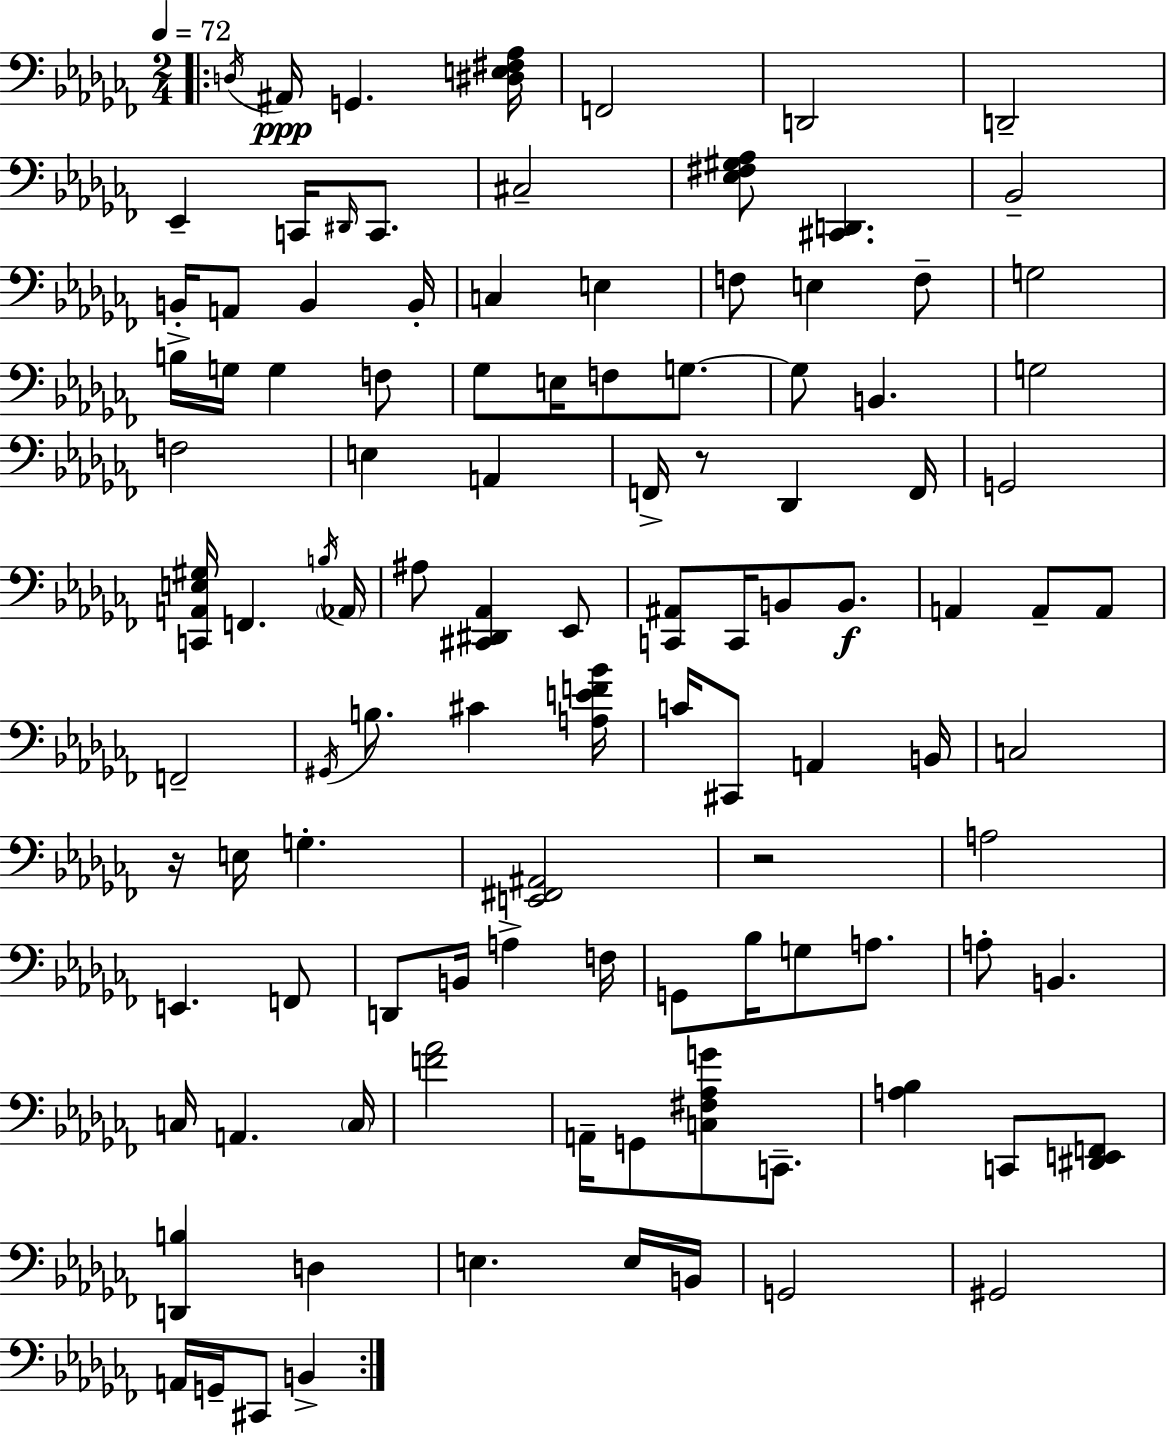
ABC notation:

X:1
T:
M:2/4
L:1/8
Q:1/4=72
K:Abm clef=bass
|: {/=D,/2} !ppp!^A,,/2 =G,,3 [^D,=E,^F,_A,]/2 | =F,,4 | =D,,4 | !tenuto!=D,,4 |
!tenuto!E,,2 =C,,/2 {^D,,/2} =C,,3/2 | !tenuto!^C,4 | [E,^F,^G,A,] [^C,,=D,,]3 | !tenuto!B,,4 |
.=B,,/2 =A,, =B,,2 .=B,,/2 | =C,2 =E,2 | =F, =E,2 !tenuto!=F, | =G,4 |
!accent!=B,/2 =G,/2 =G,2 =F, | G, =E,/2 =F, =G,3/2- | =G, =B,,3 | =G,4 |
=F,4 | =E,2 =A,,2 | !accent!=F,,/2 z D,,2 =F,,/2 | =G,,4 |
[=C,,=A,,=E,^G,]/2 =F,,3 {/=B,/2} _A,,/2 | ^A, [^C,,^D,,_A,,]2 E,, | [=C,,^A,,] =C,,/2 =B,, !f!=B,,3/2 | =A,,2 !tenuto!=A,, =A,, |
!tenuto!=F,,4 | {/^G,,/2} =B,3/2 ^C2 [=A,=E=F_B]/2 | =C/2 ^C,, =A,,2 =B,,/2 | =C,4 |
z/2 =E,/2 .=G,3 | [=E,,^F,,^A,,]4 | z4 | =A,4 |
=E,,3 =F,, | =D,, =B,,/2 !accent!=A,2 =F,/2 | =G,, B,/2 =G, =A,3/2 | .=A, =B,,3 |
=C,/2 =A,,3 =C,/2 | [=FA]4 | !tenuto!=A,,/2 =G,, [=C,^F,_A,=G] !tenuto!=C,,3/2 | [=A,B,]2 =C,, [^D,,=E,,=F,,] |
[=D,,=B,]2 =D,2 | =E,3 =E,/2 =B,,/2 | =G,,4 | ^G,,4 |
=A,,/2 !tenuto!=G,,/2 ^C,, !accent!=B,,2 :|